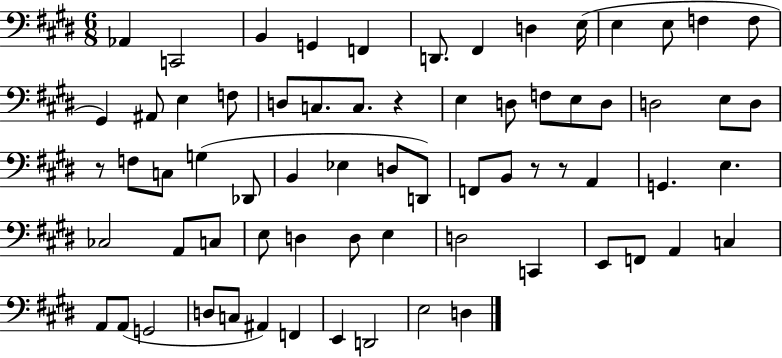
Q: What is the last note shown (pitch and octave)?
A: D3